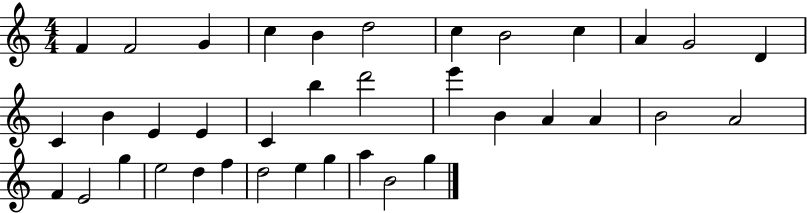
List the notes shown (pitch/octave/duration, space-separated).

F4/q F4/h G4/q C5/q B4/q D5/h C5/q B4/h C5/q A4/q G4/h D4/q C4/q B4/q E4/q E4/q C4/q B5/q D6/h E6/q B4/q A4/q A4/q B4/h A4/h F4/q E4/h G5/q E5/h D5/q F5/q D5/h E5/q G5/q A5/q B4/h G5/q